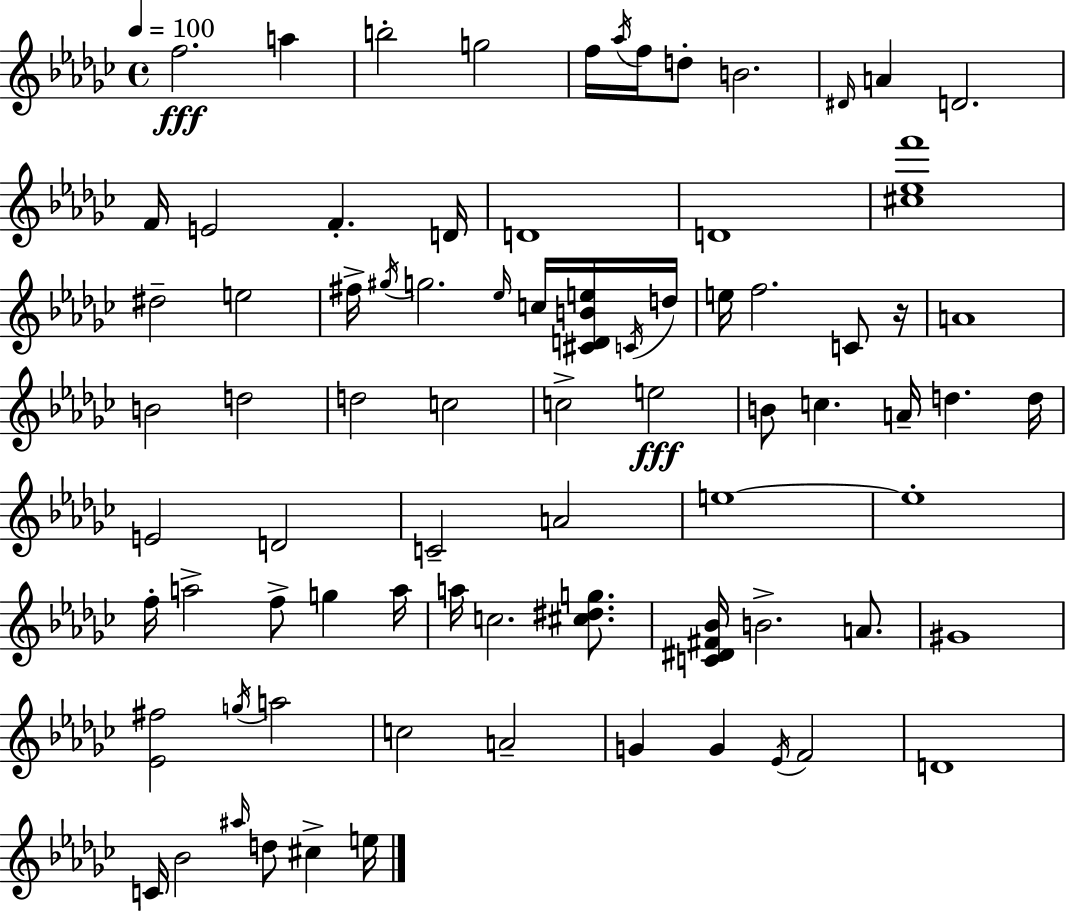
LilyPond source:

{
  \clef treble
  \time 4/4
  \defaultTimeSignature
  \key ees \minor
  \tempo 4 = 100
  f''2.\fff a''4 | b''2-. g''2 | f''16 \acciaccatura { aes''16 } f''16 d''8-. b'2. | \grace { dis'16 } a'4 d'2. | \break f'16 e'2 f'4.-. d'16 | d'1 | d'1 | <cis'' ees'' f'''>1 | \break dis''2-- e''2 | fis''16-> \acciaccatura { gis''16 } g''2. \grace { ees''16 } c''16 <cis' d' b' e''>16 \acciaccatura { c'16 } d''16 | e''16 f''2. c'8 r16 | a'1 | \break b'2 d''2 | d''2 c''2 | c''2-> e''2\fff | b'8 c''4. a'16-- d''4. d''16 | \break e'2 d'2 | c'2-- a'2 | e''1~ | e''1-. | \break f''16-. a''2-> f''8-> g''4 a''16 | a''16 c''2. <cis'' dis'' g''>8. | <c' dis' fis' bes'>16 b'2.-> a'8. | gis'1 | \break <ees' fis''>2 \acciaccatura { g''16 } a''2 | c''2 a'2-- | g'4 g'4 \acciaccatura { ees'16 } f'2 | d'1 | \break c'16 bes'2 \grace { ais''16 } d''8 cis''4-> e''16 | \bar "|."
}